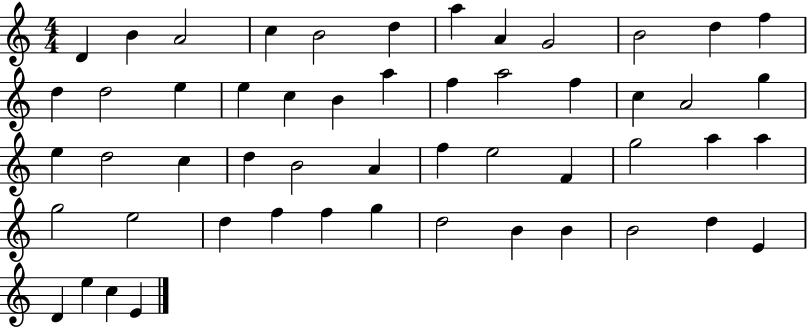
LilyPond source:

{
  \clef treble
  \numericTimeSignature
  \time 4/4
  \key c \major
  d'4 b'4 a'2 | c''4 b'2 d''4 | a''4 a'4 g'2 | b'2 d''4 f''4 | \break d''4 d''2 e''4 | e''4 c''4 b'4 a''4 | f''4 a''2 f''4 | c''4 a'2 g''4 | \break e''4 d''2 c''4 | d''4 b'2 a'4 | f''4 e''2 f'4 | g''2 a''4 a''4 | \break g''2 e''2 | d''4 f''4 f''4 g''4 | d''2 b'4 b'4 | b'2 d''4 e'4 | \break d'4 e''4 c''4 e'4 | \bar "|."
}